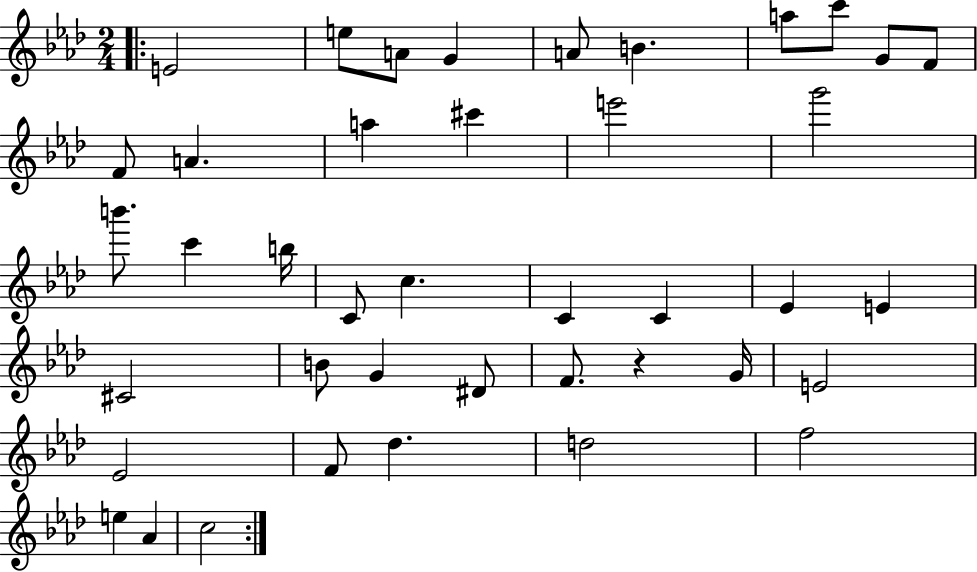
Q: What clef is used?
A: treble